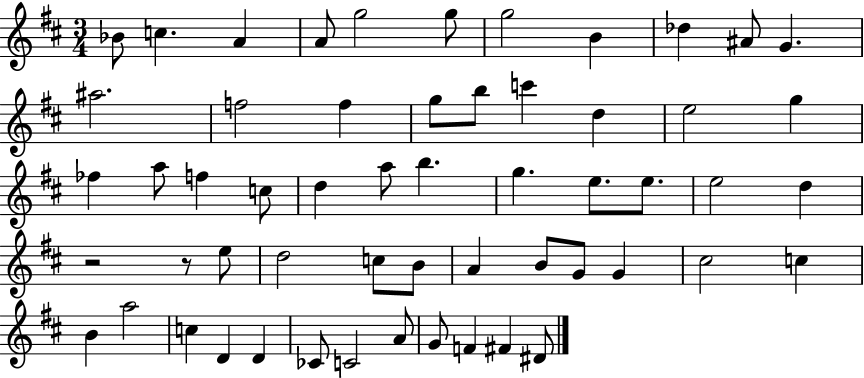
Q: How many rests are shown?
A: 2